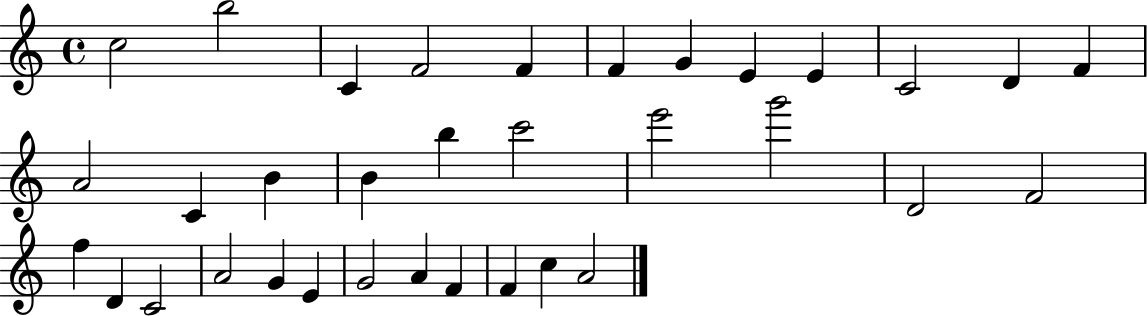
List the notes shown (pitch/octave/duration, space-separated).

C5/h B5/h C4/q F4/h F4/q F4/q G4/q E4/q E4/q C4/h D4/q F4/q A4/h C4/q B4/q B4/q B5/q C6/h E6/h G6/h D4/h F4/h F5/q D4/q C4/h A4/h G4/q E4/q G4/h A4/q F4/q F4/q C5/q A4/h